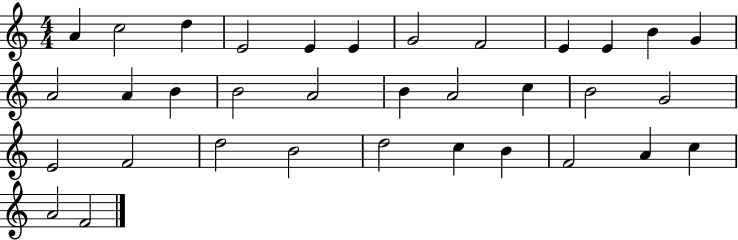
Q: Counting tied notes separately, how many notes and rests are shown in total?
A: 34